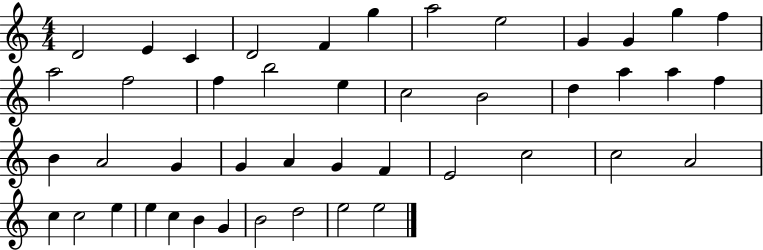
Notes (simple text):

D4/h E4/q C4/q D4/h F4/q G5/q A5/h E5/h G4/q G4/q G5/q F5/q A5/h F5/h F5/q B5/h E5/q C5/h B4/h D5/q A5/q A5/q F5/q B4/q A4/h G4/q G4/q A4/q G4/q F4/q E4/h C5/h C5/h A4/h C5/q C5/h E5/q E5/q C5/q B4/q G4/q B4/h D5/h E5/h E5/h